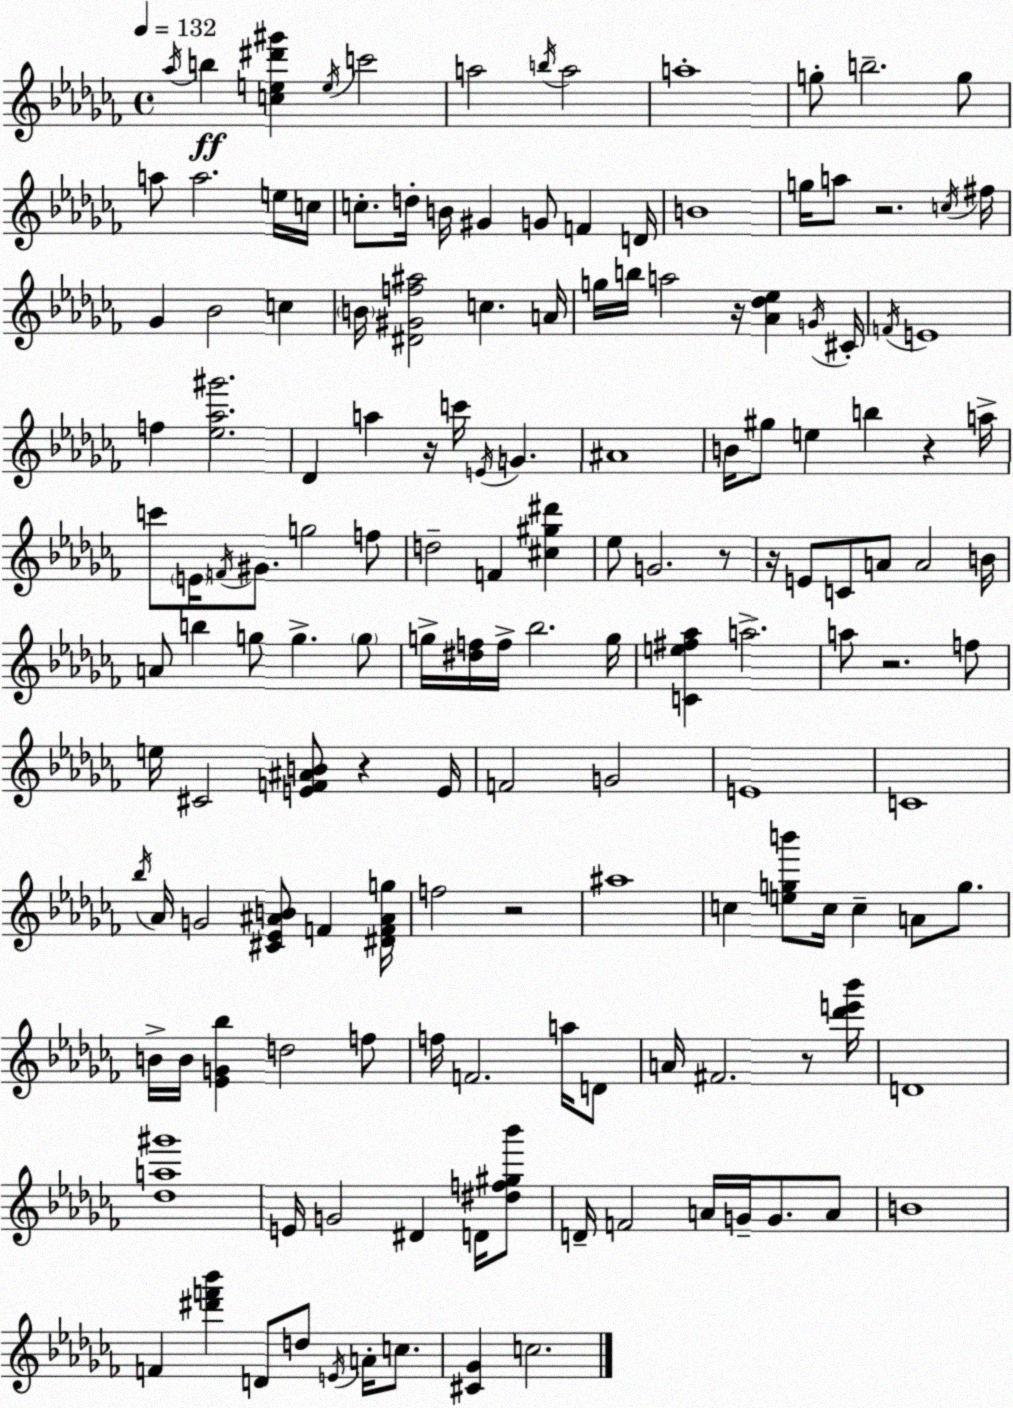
X:1
T:
M:C
L:1/8
Q:1/4=132
K:Abm
{/a/2} !ff!=b2 [=c=e^d'^g']2 {/=e/2} =c'4 | =a4 {/=b/2} =a4 | .=a8 | .=g !tenuto!=b6 =g |
=a =a6 =e/2 =c/2 | .=c3/2 .=d/2 =B/2 ^G2 =G =F2 =D/2 | =B8 | =g/2 =a z6 {/=c/2} ^f/2 |
G2 B4 =c2 | =B/2 [^D^G=f^a]4 =c3 =A/2 | =g/2 =b/2 =a4 z/2 [_Ade]2 {/=G/2} .^C/2 | {/=F/2} =E8 |
=f2 [ea^g']6 | D2 =a2 z/2 =c'/2 {/=E/2} =G3 | ^A8 | =B/2 ^g =e2 =b2 z2 !accent!=a/2 |
=c' =E/2 {/=F/2} ^G3/2 =g4 =f | !tenuto!=d4 =F2 [^c^g^d']2 | e =G6 z | z/2 =E =C =A =A4 =B/2 |
=A =b2 =g !accent!=g3 =g | !accent!=g/2 [^d=f]/2 !accent!=f/2 b6 =g/2 | [=C=e^fa]2 !accent!=a6 | =a z6 =f |
=e/2 ^C4 [=E=F^A=B] z2 =E/2 | =F4 =G4 | =E8 | =C8 |
{/b/2} A/2 =G4 [^CE^A=B] =F2 [^D=F^A=g]/2 | =f4 z4 | ^a8 | =c2 [=e=g=b'] =c/2 !tenuto!=c2 =A =g3/2 |
!accent!=B/2 =B/2 [E=G_b]2 =d4 =f | =f/2 =F6 =a/2 =D | =A/2 ^F6 z [d'=e'b']/2 | =D8 |
[d=a^g']8 | =E/2 =G4 ^D2 =D/2 [^d=f^gb'] | !tenuto!=D/2 =F4 =A/2 !tenuto!=G/2 =G3/2 =A | =B8 |
=F2 [^d'=f'b']2 =D =d {/=E/2} .=A/2 =c3/2 | [^CG]2 =c6 |]